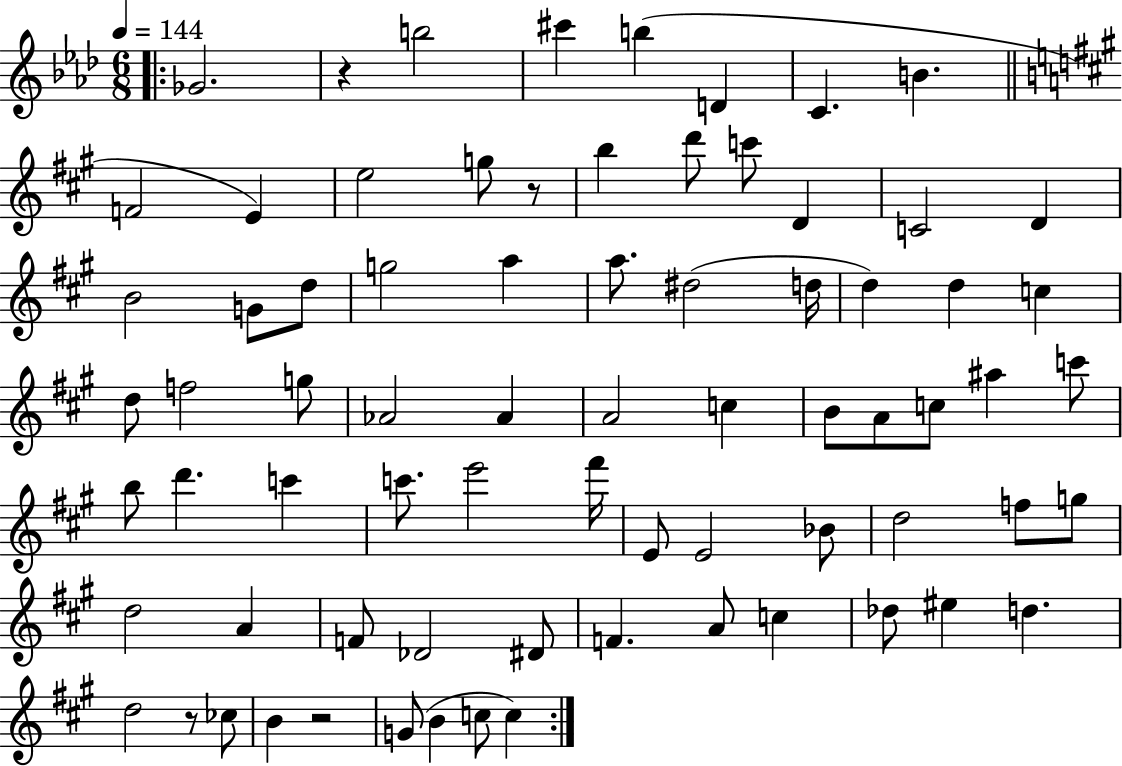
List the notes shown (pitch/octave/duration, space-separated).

Gb4/h. R/q B5/h C#6/q B5/q D4/q C4/q. B4/q. F4/h E4/q E5/h G5/e R/e B5/q D6/e C6/e D4/q C4/h D4/q B4/h G4/e D5/e G5/h A5/q A5/e. D#5/h D5/s D5/q D5/q C5/q D5/e F5/h G5/e Ab4/h Ab4/q A4/h C5/q B4/e A4/e C5/e A#5/q C6/e B5/e D6/q. C6/q C6/e. E6/h F#6/s E4/e E4/h Bb4/e D5/h F5/e G5/e D5/h A4/q F4/e Db4/h D#4/e F4/q. A4/e C5/q Db5/e E#5/q D5/q. D5/h R/e Cb5/e B4/q R/h G4/e B4/q C5/e C5/q